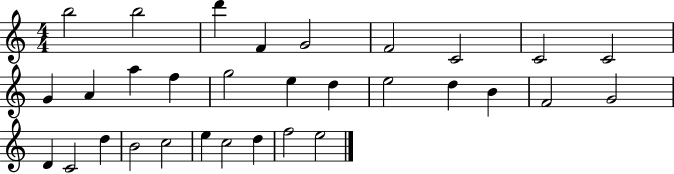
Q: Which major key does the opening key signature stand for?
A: C major